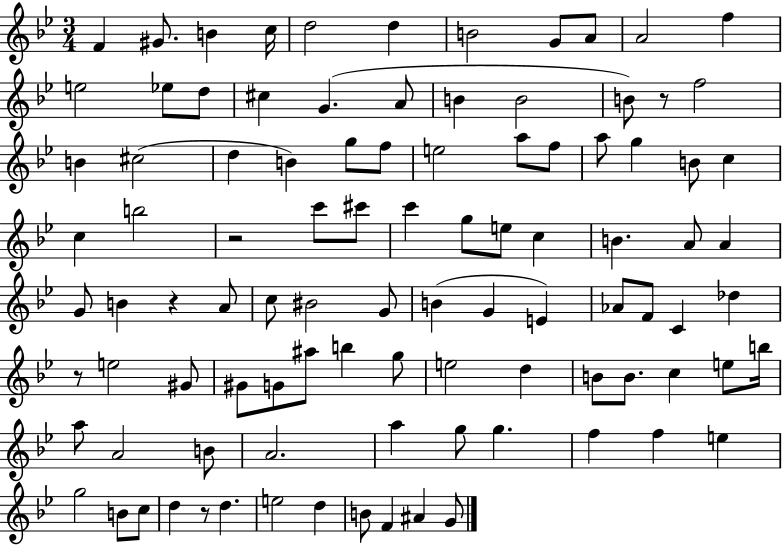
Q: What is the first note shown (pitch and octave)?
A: F4